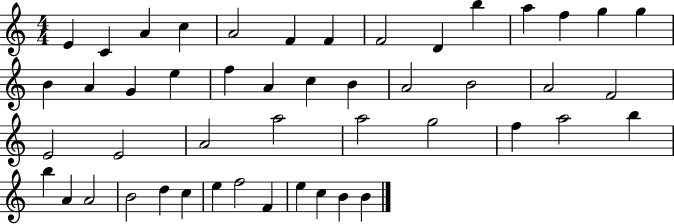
X:1
T:
M:4/4
L:1/8
K:C
E2 C2 A2 c2 | A4 F2 F2 | F4 D2 b2 | a2 f2 g2 g2 |
B2 A2 G2 e2 | f2 A2 c2 B2 | A4 B4 | A4 F4 |
E4 E4 | A4 a4 | a4 g4 | f2 a4 b2 |
b2 A2 A4 | B4 d2 c2 | e2 f4 F2 | e2 c2 B2 B2 |]